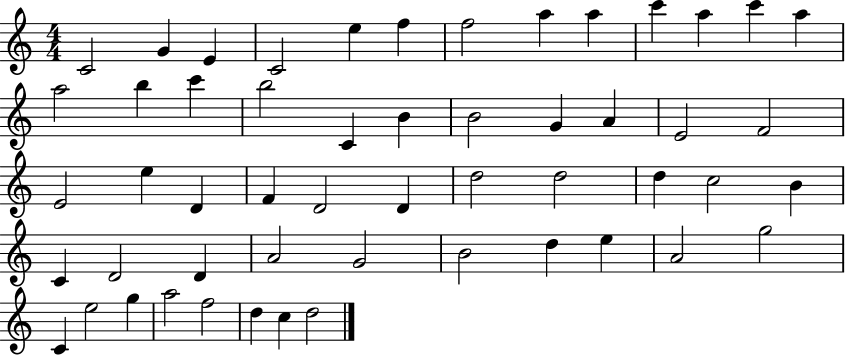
C4/h G4/q E4/q C4/h E5/q F5/q F5/h A5/q A5/q C6/q A5/q C6/q A5/q A5/h B5/q C6/q B5/h C4/q B4/q B4/h G4/q A4/q E4/h F4/h E4/h E5/q D4/q F4/q D4/h D4/q D5/h D5/h D5/q C5/h B4/q C4/q D4/h D4/q A4/h G4/h B4/h D5/q E5/q A4/h G5/h C4/q E5/h G5/q A5/h F5/h D5/q C5/q D5/h